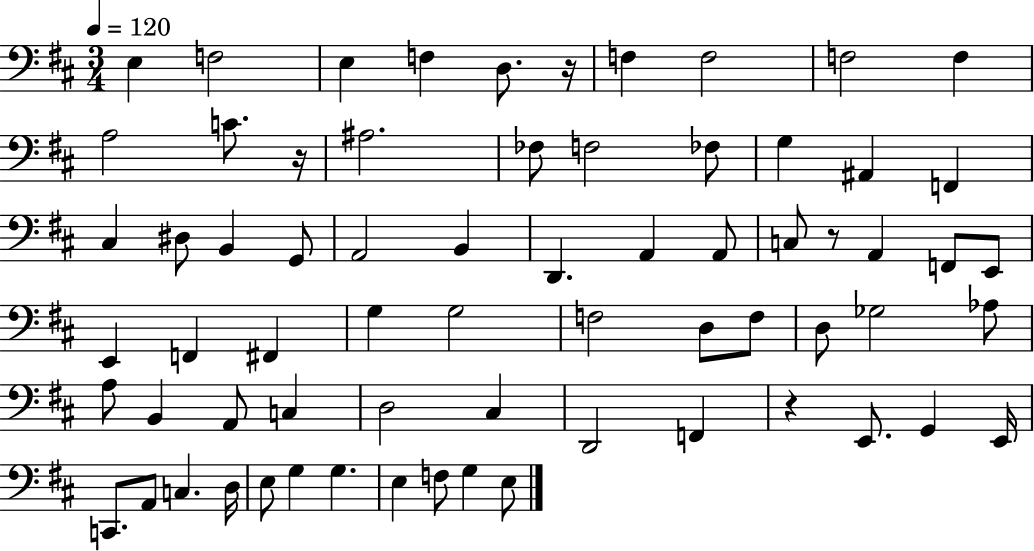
{
  \clef bass
  \numericTimeSignature
  \time 3/4
  \key d \major
  \tempo 4 = 120
  e4 f2 | e4 f4 d8. r16 | f4 f2 | f2 f4 | \break a2 c'8. r16 | ais2. | fes8 f2 fes8 | g4 ais,4 f,4 | \break cis4 dis8 b,4 g,8 | a,2 b,4 | d,4. a,4 a,8 | c8 r8 a,4 f,8 e,8 | \break e,4 f,4 fis,4 | g4 g2 | f2 d8 f8 | d8 ges2 aes8 | \break a8 b,4 a,8 c4 | d2 cis4 | d,2 f,4 | r4 e,8. g,4 e,16 | \break c,8. a,8 c4. d16 | e8 g4 g4. | e4 f8 g4 e8 | \bar "|."
}